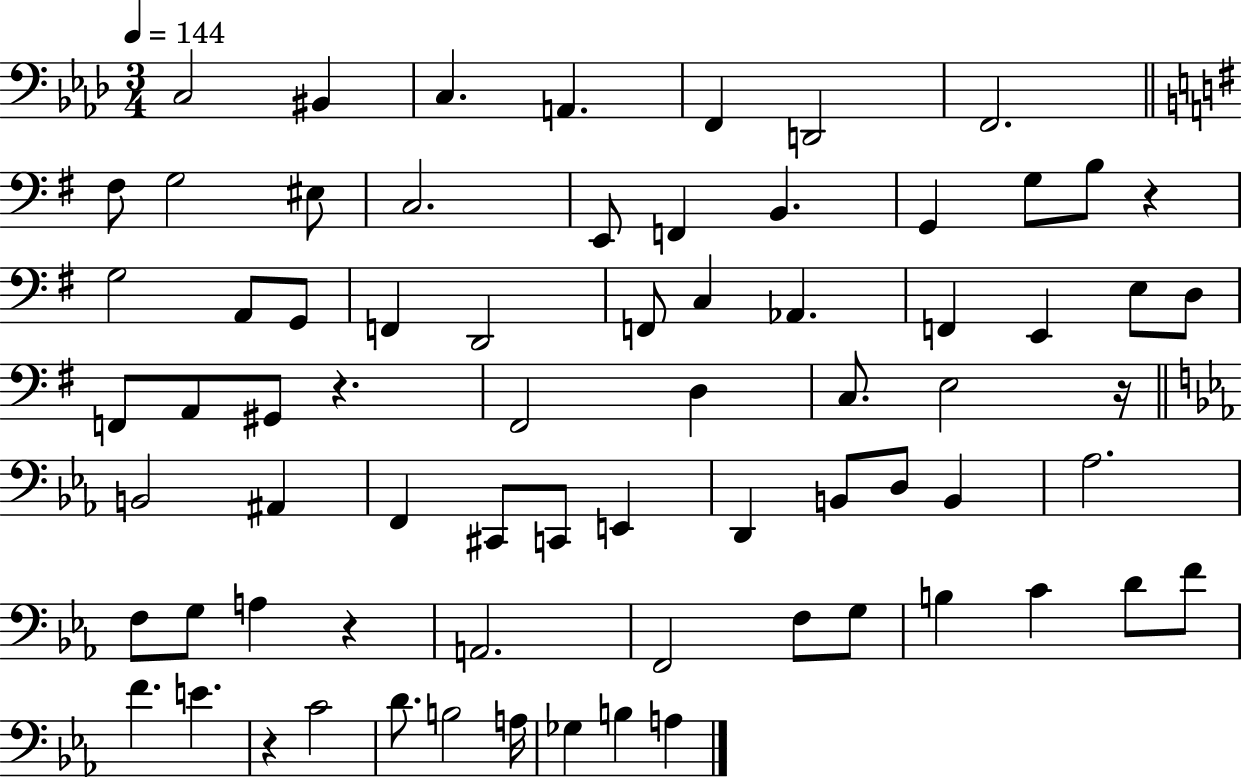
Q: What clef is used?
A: bass